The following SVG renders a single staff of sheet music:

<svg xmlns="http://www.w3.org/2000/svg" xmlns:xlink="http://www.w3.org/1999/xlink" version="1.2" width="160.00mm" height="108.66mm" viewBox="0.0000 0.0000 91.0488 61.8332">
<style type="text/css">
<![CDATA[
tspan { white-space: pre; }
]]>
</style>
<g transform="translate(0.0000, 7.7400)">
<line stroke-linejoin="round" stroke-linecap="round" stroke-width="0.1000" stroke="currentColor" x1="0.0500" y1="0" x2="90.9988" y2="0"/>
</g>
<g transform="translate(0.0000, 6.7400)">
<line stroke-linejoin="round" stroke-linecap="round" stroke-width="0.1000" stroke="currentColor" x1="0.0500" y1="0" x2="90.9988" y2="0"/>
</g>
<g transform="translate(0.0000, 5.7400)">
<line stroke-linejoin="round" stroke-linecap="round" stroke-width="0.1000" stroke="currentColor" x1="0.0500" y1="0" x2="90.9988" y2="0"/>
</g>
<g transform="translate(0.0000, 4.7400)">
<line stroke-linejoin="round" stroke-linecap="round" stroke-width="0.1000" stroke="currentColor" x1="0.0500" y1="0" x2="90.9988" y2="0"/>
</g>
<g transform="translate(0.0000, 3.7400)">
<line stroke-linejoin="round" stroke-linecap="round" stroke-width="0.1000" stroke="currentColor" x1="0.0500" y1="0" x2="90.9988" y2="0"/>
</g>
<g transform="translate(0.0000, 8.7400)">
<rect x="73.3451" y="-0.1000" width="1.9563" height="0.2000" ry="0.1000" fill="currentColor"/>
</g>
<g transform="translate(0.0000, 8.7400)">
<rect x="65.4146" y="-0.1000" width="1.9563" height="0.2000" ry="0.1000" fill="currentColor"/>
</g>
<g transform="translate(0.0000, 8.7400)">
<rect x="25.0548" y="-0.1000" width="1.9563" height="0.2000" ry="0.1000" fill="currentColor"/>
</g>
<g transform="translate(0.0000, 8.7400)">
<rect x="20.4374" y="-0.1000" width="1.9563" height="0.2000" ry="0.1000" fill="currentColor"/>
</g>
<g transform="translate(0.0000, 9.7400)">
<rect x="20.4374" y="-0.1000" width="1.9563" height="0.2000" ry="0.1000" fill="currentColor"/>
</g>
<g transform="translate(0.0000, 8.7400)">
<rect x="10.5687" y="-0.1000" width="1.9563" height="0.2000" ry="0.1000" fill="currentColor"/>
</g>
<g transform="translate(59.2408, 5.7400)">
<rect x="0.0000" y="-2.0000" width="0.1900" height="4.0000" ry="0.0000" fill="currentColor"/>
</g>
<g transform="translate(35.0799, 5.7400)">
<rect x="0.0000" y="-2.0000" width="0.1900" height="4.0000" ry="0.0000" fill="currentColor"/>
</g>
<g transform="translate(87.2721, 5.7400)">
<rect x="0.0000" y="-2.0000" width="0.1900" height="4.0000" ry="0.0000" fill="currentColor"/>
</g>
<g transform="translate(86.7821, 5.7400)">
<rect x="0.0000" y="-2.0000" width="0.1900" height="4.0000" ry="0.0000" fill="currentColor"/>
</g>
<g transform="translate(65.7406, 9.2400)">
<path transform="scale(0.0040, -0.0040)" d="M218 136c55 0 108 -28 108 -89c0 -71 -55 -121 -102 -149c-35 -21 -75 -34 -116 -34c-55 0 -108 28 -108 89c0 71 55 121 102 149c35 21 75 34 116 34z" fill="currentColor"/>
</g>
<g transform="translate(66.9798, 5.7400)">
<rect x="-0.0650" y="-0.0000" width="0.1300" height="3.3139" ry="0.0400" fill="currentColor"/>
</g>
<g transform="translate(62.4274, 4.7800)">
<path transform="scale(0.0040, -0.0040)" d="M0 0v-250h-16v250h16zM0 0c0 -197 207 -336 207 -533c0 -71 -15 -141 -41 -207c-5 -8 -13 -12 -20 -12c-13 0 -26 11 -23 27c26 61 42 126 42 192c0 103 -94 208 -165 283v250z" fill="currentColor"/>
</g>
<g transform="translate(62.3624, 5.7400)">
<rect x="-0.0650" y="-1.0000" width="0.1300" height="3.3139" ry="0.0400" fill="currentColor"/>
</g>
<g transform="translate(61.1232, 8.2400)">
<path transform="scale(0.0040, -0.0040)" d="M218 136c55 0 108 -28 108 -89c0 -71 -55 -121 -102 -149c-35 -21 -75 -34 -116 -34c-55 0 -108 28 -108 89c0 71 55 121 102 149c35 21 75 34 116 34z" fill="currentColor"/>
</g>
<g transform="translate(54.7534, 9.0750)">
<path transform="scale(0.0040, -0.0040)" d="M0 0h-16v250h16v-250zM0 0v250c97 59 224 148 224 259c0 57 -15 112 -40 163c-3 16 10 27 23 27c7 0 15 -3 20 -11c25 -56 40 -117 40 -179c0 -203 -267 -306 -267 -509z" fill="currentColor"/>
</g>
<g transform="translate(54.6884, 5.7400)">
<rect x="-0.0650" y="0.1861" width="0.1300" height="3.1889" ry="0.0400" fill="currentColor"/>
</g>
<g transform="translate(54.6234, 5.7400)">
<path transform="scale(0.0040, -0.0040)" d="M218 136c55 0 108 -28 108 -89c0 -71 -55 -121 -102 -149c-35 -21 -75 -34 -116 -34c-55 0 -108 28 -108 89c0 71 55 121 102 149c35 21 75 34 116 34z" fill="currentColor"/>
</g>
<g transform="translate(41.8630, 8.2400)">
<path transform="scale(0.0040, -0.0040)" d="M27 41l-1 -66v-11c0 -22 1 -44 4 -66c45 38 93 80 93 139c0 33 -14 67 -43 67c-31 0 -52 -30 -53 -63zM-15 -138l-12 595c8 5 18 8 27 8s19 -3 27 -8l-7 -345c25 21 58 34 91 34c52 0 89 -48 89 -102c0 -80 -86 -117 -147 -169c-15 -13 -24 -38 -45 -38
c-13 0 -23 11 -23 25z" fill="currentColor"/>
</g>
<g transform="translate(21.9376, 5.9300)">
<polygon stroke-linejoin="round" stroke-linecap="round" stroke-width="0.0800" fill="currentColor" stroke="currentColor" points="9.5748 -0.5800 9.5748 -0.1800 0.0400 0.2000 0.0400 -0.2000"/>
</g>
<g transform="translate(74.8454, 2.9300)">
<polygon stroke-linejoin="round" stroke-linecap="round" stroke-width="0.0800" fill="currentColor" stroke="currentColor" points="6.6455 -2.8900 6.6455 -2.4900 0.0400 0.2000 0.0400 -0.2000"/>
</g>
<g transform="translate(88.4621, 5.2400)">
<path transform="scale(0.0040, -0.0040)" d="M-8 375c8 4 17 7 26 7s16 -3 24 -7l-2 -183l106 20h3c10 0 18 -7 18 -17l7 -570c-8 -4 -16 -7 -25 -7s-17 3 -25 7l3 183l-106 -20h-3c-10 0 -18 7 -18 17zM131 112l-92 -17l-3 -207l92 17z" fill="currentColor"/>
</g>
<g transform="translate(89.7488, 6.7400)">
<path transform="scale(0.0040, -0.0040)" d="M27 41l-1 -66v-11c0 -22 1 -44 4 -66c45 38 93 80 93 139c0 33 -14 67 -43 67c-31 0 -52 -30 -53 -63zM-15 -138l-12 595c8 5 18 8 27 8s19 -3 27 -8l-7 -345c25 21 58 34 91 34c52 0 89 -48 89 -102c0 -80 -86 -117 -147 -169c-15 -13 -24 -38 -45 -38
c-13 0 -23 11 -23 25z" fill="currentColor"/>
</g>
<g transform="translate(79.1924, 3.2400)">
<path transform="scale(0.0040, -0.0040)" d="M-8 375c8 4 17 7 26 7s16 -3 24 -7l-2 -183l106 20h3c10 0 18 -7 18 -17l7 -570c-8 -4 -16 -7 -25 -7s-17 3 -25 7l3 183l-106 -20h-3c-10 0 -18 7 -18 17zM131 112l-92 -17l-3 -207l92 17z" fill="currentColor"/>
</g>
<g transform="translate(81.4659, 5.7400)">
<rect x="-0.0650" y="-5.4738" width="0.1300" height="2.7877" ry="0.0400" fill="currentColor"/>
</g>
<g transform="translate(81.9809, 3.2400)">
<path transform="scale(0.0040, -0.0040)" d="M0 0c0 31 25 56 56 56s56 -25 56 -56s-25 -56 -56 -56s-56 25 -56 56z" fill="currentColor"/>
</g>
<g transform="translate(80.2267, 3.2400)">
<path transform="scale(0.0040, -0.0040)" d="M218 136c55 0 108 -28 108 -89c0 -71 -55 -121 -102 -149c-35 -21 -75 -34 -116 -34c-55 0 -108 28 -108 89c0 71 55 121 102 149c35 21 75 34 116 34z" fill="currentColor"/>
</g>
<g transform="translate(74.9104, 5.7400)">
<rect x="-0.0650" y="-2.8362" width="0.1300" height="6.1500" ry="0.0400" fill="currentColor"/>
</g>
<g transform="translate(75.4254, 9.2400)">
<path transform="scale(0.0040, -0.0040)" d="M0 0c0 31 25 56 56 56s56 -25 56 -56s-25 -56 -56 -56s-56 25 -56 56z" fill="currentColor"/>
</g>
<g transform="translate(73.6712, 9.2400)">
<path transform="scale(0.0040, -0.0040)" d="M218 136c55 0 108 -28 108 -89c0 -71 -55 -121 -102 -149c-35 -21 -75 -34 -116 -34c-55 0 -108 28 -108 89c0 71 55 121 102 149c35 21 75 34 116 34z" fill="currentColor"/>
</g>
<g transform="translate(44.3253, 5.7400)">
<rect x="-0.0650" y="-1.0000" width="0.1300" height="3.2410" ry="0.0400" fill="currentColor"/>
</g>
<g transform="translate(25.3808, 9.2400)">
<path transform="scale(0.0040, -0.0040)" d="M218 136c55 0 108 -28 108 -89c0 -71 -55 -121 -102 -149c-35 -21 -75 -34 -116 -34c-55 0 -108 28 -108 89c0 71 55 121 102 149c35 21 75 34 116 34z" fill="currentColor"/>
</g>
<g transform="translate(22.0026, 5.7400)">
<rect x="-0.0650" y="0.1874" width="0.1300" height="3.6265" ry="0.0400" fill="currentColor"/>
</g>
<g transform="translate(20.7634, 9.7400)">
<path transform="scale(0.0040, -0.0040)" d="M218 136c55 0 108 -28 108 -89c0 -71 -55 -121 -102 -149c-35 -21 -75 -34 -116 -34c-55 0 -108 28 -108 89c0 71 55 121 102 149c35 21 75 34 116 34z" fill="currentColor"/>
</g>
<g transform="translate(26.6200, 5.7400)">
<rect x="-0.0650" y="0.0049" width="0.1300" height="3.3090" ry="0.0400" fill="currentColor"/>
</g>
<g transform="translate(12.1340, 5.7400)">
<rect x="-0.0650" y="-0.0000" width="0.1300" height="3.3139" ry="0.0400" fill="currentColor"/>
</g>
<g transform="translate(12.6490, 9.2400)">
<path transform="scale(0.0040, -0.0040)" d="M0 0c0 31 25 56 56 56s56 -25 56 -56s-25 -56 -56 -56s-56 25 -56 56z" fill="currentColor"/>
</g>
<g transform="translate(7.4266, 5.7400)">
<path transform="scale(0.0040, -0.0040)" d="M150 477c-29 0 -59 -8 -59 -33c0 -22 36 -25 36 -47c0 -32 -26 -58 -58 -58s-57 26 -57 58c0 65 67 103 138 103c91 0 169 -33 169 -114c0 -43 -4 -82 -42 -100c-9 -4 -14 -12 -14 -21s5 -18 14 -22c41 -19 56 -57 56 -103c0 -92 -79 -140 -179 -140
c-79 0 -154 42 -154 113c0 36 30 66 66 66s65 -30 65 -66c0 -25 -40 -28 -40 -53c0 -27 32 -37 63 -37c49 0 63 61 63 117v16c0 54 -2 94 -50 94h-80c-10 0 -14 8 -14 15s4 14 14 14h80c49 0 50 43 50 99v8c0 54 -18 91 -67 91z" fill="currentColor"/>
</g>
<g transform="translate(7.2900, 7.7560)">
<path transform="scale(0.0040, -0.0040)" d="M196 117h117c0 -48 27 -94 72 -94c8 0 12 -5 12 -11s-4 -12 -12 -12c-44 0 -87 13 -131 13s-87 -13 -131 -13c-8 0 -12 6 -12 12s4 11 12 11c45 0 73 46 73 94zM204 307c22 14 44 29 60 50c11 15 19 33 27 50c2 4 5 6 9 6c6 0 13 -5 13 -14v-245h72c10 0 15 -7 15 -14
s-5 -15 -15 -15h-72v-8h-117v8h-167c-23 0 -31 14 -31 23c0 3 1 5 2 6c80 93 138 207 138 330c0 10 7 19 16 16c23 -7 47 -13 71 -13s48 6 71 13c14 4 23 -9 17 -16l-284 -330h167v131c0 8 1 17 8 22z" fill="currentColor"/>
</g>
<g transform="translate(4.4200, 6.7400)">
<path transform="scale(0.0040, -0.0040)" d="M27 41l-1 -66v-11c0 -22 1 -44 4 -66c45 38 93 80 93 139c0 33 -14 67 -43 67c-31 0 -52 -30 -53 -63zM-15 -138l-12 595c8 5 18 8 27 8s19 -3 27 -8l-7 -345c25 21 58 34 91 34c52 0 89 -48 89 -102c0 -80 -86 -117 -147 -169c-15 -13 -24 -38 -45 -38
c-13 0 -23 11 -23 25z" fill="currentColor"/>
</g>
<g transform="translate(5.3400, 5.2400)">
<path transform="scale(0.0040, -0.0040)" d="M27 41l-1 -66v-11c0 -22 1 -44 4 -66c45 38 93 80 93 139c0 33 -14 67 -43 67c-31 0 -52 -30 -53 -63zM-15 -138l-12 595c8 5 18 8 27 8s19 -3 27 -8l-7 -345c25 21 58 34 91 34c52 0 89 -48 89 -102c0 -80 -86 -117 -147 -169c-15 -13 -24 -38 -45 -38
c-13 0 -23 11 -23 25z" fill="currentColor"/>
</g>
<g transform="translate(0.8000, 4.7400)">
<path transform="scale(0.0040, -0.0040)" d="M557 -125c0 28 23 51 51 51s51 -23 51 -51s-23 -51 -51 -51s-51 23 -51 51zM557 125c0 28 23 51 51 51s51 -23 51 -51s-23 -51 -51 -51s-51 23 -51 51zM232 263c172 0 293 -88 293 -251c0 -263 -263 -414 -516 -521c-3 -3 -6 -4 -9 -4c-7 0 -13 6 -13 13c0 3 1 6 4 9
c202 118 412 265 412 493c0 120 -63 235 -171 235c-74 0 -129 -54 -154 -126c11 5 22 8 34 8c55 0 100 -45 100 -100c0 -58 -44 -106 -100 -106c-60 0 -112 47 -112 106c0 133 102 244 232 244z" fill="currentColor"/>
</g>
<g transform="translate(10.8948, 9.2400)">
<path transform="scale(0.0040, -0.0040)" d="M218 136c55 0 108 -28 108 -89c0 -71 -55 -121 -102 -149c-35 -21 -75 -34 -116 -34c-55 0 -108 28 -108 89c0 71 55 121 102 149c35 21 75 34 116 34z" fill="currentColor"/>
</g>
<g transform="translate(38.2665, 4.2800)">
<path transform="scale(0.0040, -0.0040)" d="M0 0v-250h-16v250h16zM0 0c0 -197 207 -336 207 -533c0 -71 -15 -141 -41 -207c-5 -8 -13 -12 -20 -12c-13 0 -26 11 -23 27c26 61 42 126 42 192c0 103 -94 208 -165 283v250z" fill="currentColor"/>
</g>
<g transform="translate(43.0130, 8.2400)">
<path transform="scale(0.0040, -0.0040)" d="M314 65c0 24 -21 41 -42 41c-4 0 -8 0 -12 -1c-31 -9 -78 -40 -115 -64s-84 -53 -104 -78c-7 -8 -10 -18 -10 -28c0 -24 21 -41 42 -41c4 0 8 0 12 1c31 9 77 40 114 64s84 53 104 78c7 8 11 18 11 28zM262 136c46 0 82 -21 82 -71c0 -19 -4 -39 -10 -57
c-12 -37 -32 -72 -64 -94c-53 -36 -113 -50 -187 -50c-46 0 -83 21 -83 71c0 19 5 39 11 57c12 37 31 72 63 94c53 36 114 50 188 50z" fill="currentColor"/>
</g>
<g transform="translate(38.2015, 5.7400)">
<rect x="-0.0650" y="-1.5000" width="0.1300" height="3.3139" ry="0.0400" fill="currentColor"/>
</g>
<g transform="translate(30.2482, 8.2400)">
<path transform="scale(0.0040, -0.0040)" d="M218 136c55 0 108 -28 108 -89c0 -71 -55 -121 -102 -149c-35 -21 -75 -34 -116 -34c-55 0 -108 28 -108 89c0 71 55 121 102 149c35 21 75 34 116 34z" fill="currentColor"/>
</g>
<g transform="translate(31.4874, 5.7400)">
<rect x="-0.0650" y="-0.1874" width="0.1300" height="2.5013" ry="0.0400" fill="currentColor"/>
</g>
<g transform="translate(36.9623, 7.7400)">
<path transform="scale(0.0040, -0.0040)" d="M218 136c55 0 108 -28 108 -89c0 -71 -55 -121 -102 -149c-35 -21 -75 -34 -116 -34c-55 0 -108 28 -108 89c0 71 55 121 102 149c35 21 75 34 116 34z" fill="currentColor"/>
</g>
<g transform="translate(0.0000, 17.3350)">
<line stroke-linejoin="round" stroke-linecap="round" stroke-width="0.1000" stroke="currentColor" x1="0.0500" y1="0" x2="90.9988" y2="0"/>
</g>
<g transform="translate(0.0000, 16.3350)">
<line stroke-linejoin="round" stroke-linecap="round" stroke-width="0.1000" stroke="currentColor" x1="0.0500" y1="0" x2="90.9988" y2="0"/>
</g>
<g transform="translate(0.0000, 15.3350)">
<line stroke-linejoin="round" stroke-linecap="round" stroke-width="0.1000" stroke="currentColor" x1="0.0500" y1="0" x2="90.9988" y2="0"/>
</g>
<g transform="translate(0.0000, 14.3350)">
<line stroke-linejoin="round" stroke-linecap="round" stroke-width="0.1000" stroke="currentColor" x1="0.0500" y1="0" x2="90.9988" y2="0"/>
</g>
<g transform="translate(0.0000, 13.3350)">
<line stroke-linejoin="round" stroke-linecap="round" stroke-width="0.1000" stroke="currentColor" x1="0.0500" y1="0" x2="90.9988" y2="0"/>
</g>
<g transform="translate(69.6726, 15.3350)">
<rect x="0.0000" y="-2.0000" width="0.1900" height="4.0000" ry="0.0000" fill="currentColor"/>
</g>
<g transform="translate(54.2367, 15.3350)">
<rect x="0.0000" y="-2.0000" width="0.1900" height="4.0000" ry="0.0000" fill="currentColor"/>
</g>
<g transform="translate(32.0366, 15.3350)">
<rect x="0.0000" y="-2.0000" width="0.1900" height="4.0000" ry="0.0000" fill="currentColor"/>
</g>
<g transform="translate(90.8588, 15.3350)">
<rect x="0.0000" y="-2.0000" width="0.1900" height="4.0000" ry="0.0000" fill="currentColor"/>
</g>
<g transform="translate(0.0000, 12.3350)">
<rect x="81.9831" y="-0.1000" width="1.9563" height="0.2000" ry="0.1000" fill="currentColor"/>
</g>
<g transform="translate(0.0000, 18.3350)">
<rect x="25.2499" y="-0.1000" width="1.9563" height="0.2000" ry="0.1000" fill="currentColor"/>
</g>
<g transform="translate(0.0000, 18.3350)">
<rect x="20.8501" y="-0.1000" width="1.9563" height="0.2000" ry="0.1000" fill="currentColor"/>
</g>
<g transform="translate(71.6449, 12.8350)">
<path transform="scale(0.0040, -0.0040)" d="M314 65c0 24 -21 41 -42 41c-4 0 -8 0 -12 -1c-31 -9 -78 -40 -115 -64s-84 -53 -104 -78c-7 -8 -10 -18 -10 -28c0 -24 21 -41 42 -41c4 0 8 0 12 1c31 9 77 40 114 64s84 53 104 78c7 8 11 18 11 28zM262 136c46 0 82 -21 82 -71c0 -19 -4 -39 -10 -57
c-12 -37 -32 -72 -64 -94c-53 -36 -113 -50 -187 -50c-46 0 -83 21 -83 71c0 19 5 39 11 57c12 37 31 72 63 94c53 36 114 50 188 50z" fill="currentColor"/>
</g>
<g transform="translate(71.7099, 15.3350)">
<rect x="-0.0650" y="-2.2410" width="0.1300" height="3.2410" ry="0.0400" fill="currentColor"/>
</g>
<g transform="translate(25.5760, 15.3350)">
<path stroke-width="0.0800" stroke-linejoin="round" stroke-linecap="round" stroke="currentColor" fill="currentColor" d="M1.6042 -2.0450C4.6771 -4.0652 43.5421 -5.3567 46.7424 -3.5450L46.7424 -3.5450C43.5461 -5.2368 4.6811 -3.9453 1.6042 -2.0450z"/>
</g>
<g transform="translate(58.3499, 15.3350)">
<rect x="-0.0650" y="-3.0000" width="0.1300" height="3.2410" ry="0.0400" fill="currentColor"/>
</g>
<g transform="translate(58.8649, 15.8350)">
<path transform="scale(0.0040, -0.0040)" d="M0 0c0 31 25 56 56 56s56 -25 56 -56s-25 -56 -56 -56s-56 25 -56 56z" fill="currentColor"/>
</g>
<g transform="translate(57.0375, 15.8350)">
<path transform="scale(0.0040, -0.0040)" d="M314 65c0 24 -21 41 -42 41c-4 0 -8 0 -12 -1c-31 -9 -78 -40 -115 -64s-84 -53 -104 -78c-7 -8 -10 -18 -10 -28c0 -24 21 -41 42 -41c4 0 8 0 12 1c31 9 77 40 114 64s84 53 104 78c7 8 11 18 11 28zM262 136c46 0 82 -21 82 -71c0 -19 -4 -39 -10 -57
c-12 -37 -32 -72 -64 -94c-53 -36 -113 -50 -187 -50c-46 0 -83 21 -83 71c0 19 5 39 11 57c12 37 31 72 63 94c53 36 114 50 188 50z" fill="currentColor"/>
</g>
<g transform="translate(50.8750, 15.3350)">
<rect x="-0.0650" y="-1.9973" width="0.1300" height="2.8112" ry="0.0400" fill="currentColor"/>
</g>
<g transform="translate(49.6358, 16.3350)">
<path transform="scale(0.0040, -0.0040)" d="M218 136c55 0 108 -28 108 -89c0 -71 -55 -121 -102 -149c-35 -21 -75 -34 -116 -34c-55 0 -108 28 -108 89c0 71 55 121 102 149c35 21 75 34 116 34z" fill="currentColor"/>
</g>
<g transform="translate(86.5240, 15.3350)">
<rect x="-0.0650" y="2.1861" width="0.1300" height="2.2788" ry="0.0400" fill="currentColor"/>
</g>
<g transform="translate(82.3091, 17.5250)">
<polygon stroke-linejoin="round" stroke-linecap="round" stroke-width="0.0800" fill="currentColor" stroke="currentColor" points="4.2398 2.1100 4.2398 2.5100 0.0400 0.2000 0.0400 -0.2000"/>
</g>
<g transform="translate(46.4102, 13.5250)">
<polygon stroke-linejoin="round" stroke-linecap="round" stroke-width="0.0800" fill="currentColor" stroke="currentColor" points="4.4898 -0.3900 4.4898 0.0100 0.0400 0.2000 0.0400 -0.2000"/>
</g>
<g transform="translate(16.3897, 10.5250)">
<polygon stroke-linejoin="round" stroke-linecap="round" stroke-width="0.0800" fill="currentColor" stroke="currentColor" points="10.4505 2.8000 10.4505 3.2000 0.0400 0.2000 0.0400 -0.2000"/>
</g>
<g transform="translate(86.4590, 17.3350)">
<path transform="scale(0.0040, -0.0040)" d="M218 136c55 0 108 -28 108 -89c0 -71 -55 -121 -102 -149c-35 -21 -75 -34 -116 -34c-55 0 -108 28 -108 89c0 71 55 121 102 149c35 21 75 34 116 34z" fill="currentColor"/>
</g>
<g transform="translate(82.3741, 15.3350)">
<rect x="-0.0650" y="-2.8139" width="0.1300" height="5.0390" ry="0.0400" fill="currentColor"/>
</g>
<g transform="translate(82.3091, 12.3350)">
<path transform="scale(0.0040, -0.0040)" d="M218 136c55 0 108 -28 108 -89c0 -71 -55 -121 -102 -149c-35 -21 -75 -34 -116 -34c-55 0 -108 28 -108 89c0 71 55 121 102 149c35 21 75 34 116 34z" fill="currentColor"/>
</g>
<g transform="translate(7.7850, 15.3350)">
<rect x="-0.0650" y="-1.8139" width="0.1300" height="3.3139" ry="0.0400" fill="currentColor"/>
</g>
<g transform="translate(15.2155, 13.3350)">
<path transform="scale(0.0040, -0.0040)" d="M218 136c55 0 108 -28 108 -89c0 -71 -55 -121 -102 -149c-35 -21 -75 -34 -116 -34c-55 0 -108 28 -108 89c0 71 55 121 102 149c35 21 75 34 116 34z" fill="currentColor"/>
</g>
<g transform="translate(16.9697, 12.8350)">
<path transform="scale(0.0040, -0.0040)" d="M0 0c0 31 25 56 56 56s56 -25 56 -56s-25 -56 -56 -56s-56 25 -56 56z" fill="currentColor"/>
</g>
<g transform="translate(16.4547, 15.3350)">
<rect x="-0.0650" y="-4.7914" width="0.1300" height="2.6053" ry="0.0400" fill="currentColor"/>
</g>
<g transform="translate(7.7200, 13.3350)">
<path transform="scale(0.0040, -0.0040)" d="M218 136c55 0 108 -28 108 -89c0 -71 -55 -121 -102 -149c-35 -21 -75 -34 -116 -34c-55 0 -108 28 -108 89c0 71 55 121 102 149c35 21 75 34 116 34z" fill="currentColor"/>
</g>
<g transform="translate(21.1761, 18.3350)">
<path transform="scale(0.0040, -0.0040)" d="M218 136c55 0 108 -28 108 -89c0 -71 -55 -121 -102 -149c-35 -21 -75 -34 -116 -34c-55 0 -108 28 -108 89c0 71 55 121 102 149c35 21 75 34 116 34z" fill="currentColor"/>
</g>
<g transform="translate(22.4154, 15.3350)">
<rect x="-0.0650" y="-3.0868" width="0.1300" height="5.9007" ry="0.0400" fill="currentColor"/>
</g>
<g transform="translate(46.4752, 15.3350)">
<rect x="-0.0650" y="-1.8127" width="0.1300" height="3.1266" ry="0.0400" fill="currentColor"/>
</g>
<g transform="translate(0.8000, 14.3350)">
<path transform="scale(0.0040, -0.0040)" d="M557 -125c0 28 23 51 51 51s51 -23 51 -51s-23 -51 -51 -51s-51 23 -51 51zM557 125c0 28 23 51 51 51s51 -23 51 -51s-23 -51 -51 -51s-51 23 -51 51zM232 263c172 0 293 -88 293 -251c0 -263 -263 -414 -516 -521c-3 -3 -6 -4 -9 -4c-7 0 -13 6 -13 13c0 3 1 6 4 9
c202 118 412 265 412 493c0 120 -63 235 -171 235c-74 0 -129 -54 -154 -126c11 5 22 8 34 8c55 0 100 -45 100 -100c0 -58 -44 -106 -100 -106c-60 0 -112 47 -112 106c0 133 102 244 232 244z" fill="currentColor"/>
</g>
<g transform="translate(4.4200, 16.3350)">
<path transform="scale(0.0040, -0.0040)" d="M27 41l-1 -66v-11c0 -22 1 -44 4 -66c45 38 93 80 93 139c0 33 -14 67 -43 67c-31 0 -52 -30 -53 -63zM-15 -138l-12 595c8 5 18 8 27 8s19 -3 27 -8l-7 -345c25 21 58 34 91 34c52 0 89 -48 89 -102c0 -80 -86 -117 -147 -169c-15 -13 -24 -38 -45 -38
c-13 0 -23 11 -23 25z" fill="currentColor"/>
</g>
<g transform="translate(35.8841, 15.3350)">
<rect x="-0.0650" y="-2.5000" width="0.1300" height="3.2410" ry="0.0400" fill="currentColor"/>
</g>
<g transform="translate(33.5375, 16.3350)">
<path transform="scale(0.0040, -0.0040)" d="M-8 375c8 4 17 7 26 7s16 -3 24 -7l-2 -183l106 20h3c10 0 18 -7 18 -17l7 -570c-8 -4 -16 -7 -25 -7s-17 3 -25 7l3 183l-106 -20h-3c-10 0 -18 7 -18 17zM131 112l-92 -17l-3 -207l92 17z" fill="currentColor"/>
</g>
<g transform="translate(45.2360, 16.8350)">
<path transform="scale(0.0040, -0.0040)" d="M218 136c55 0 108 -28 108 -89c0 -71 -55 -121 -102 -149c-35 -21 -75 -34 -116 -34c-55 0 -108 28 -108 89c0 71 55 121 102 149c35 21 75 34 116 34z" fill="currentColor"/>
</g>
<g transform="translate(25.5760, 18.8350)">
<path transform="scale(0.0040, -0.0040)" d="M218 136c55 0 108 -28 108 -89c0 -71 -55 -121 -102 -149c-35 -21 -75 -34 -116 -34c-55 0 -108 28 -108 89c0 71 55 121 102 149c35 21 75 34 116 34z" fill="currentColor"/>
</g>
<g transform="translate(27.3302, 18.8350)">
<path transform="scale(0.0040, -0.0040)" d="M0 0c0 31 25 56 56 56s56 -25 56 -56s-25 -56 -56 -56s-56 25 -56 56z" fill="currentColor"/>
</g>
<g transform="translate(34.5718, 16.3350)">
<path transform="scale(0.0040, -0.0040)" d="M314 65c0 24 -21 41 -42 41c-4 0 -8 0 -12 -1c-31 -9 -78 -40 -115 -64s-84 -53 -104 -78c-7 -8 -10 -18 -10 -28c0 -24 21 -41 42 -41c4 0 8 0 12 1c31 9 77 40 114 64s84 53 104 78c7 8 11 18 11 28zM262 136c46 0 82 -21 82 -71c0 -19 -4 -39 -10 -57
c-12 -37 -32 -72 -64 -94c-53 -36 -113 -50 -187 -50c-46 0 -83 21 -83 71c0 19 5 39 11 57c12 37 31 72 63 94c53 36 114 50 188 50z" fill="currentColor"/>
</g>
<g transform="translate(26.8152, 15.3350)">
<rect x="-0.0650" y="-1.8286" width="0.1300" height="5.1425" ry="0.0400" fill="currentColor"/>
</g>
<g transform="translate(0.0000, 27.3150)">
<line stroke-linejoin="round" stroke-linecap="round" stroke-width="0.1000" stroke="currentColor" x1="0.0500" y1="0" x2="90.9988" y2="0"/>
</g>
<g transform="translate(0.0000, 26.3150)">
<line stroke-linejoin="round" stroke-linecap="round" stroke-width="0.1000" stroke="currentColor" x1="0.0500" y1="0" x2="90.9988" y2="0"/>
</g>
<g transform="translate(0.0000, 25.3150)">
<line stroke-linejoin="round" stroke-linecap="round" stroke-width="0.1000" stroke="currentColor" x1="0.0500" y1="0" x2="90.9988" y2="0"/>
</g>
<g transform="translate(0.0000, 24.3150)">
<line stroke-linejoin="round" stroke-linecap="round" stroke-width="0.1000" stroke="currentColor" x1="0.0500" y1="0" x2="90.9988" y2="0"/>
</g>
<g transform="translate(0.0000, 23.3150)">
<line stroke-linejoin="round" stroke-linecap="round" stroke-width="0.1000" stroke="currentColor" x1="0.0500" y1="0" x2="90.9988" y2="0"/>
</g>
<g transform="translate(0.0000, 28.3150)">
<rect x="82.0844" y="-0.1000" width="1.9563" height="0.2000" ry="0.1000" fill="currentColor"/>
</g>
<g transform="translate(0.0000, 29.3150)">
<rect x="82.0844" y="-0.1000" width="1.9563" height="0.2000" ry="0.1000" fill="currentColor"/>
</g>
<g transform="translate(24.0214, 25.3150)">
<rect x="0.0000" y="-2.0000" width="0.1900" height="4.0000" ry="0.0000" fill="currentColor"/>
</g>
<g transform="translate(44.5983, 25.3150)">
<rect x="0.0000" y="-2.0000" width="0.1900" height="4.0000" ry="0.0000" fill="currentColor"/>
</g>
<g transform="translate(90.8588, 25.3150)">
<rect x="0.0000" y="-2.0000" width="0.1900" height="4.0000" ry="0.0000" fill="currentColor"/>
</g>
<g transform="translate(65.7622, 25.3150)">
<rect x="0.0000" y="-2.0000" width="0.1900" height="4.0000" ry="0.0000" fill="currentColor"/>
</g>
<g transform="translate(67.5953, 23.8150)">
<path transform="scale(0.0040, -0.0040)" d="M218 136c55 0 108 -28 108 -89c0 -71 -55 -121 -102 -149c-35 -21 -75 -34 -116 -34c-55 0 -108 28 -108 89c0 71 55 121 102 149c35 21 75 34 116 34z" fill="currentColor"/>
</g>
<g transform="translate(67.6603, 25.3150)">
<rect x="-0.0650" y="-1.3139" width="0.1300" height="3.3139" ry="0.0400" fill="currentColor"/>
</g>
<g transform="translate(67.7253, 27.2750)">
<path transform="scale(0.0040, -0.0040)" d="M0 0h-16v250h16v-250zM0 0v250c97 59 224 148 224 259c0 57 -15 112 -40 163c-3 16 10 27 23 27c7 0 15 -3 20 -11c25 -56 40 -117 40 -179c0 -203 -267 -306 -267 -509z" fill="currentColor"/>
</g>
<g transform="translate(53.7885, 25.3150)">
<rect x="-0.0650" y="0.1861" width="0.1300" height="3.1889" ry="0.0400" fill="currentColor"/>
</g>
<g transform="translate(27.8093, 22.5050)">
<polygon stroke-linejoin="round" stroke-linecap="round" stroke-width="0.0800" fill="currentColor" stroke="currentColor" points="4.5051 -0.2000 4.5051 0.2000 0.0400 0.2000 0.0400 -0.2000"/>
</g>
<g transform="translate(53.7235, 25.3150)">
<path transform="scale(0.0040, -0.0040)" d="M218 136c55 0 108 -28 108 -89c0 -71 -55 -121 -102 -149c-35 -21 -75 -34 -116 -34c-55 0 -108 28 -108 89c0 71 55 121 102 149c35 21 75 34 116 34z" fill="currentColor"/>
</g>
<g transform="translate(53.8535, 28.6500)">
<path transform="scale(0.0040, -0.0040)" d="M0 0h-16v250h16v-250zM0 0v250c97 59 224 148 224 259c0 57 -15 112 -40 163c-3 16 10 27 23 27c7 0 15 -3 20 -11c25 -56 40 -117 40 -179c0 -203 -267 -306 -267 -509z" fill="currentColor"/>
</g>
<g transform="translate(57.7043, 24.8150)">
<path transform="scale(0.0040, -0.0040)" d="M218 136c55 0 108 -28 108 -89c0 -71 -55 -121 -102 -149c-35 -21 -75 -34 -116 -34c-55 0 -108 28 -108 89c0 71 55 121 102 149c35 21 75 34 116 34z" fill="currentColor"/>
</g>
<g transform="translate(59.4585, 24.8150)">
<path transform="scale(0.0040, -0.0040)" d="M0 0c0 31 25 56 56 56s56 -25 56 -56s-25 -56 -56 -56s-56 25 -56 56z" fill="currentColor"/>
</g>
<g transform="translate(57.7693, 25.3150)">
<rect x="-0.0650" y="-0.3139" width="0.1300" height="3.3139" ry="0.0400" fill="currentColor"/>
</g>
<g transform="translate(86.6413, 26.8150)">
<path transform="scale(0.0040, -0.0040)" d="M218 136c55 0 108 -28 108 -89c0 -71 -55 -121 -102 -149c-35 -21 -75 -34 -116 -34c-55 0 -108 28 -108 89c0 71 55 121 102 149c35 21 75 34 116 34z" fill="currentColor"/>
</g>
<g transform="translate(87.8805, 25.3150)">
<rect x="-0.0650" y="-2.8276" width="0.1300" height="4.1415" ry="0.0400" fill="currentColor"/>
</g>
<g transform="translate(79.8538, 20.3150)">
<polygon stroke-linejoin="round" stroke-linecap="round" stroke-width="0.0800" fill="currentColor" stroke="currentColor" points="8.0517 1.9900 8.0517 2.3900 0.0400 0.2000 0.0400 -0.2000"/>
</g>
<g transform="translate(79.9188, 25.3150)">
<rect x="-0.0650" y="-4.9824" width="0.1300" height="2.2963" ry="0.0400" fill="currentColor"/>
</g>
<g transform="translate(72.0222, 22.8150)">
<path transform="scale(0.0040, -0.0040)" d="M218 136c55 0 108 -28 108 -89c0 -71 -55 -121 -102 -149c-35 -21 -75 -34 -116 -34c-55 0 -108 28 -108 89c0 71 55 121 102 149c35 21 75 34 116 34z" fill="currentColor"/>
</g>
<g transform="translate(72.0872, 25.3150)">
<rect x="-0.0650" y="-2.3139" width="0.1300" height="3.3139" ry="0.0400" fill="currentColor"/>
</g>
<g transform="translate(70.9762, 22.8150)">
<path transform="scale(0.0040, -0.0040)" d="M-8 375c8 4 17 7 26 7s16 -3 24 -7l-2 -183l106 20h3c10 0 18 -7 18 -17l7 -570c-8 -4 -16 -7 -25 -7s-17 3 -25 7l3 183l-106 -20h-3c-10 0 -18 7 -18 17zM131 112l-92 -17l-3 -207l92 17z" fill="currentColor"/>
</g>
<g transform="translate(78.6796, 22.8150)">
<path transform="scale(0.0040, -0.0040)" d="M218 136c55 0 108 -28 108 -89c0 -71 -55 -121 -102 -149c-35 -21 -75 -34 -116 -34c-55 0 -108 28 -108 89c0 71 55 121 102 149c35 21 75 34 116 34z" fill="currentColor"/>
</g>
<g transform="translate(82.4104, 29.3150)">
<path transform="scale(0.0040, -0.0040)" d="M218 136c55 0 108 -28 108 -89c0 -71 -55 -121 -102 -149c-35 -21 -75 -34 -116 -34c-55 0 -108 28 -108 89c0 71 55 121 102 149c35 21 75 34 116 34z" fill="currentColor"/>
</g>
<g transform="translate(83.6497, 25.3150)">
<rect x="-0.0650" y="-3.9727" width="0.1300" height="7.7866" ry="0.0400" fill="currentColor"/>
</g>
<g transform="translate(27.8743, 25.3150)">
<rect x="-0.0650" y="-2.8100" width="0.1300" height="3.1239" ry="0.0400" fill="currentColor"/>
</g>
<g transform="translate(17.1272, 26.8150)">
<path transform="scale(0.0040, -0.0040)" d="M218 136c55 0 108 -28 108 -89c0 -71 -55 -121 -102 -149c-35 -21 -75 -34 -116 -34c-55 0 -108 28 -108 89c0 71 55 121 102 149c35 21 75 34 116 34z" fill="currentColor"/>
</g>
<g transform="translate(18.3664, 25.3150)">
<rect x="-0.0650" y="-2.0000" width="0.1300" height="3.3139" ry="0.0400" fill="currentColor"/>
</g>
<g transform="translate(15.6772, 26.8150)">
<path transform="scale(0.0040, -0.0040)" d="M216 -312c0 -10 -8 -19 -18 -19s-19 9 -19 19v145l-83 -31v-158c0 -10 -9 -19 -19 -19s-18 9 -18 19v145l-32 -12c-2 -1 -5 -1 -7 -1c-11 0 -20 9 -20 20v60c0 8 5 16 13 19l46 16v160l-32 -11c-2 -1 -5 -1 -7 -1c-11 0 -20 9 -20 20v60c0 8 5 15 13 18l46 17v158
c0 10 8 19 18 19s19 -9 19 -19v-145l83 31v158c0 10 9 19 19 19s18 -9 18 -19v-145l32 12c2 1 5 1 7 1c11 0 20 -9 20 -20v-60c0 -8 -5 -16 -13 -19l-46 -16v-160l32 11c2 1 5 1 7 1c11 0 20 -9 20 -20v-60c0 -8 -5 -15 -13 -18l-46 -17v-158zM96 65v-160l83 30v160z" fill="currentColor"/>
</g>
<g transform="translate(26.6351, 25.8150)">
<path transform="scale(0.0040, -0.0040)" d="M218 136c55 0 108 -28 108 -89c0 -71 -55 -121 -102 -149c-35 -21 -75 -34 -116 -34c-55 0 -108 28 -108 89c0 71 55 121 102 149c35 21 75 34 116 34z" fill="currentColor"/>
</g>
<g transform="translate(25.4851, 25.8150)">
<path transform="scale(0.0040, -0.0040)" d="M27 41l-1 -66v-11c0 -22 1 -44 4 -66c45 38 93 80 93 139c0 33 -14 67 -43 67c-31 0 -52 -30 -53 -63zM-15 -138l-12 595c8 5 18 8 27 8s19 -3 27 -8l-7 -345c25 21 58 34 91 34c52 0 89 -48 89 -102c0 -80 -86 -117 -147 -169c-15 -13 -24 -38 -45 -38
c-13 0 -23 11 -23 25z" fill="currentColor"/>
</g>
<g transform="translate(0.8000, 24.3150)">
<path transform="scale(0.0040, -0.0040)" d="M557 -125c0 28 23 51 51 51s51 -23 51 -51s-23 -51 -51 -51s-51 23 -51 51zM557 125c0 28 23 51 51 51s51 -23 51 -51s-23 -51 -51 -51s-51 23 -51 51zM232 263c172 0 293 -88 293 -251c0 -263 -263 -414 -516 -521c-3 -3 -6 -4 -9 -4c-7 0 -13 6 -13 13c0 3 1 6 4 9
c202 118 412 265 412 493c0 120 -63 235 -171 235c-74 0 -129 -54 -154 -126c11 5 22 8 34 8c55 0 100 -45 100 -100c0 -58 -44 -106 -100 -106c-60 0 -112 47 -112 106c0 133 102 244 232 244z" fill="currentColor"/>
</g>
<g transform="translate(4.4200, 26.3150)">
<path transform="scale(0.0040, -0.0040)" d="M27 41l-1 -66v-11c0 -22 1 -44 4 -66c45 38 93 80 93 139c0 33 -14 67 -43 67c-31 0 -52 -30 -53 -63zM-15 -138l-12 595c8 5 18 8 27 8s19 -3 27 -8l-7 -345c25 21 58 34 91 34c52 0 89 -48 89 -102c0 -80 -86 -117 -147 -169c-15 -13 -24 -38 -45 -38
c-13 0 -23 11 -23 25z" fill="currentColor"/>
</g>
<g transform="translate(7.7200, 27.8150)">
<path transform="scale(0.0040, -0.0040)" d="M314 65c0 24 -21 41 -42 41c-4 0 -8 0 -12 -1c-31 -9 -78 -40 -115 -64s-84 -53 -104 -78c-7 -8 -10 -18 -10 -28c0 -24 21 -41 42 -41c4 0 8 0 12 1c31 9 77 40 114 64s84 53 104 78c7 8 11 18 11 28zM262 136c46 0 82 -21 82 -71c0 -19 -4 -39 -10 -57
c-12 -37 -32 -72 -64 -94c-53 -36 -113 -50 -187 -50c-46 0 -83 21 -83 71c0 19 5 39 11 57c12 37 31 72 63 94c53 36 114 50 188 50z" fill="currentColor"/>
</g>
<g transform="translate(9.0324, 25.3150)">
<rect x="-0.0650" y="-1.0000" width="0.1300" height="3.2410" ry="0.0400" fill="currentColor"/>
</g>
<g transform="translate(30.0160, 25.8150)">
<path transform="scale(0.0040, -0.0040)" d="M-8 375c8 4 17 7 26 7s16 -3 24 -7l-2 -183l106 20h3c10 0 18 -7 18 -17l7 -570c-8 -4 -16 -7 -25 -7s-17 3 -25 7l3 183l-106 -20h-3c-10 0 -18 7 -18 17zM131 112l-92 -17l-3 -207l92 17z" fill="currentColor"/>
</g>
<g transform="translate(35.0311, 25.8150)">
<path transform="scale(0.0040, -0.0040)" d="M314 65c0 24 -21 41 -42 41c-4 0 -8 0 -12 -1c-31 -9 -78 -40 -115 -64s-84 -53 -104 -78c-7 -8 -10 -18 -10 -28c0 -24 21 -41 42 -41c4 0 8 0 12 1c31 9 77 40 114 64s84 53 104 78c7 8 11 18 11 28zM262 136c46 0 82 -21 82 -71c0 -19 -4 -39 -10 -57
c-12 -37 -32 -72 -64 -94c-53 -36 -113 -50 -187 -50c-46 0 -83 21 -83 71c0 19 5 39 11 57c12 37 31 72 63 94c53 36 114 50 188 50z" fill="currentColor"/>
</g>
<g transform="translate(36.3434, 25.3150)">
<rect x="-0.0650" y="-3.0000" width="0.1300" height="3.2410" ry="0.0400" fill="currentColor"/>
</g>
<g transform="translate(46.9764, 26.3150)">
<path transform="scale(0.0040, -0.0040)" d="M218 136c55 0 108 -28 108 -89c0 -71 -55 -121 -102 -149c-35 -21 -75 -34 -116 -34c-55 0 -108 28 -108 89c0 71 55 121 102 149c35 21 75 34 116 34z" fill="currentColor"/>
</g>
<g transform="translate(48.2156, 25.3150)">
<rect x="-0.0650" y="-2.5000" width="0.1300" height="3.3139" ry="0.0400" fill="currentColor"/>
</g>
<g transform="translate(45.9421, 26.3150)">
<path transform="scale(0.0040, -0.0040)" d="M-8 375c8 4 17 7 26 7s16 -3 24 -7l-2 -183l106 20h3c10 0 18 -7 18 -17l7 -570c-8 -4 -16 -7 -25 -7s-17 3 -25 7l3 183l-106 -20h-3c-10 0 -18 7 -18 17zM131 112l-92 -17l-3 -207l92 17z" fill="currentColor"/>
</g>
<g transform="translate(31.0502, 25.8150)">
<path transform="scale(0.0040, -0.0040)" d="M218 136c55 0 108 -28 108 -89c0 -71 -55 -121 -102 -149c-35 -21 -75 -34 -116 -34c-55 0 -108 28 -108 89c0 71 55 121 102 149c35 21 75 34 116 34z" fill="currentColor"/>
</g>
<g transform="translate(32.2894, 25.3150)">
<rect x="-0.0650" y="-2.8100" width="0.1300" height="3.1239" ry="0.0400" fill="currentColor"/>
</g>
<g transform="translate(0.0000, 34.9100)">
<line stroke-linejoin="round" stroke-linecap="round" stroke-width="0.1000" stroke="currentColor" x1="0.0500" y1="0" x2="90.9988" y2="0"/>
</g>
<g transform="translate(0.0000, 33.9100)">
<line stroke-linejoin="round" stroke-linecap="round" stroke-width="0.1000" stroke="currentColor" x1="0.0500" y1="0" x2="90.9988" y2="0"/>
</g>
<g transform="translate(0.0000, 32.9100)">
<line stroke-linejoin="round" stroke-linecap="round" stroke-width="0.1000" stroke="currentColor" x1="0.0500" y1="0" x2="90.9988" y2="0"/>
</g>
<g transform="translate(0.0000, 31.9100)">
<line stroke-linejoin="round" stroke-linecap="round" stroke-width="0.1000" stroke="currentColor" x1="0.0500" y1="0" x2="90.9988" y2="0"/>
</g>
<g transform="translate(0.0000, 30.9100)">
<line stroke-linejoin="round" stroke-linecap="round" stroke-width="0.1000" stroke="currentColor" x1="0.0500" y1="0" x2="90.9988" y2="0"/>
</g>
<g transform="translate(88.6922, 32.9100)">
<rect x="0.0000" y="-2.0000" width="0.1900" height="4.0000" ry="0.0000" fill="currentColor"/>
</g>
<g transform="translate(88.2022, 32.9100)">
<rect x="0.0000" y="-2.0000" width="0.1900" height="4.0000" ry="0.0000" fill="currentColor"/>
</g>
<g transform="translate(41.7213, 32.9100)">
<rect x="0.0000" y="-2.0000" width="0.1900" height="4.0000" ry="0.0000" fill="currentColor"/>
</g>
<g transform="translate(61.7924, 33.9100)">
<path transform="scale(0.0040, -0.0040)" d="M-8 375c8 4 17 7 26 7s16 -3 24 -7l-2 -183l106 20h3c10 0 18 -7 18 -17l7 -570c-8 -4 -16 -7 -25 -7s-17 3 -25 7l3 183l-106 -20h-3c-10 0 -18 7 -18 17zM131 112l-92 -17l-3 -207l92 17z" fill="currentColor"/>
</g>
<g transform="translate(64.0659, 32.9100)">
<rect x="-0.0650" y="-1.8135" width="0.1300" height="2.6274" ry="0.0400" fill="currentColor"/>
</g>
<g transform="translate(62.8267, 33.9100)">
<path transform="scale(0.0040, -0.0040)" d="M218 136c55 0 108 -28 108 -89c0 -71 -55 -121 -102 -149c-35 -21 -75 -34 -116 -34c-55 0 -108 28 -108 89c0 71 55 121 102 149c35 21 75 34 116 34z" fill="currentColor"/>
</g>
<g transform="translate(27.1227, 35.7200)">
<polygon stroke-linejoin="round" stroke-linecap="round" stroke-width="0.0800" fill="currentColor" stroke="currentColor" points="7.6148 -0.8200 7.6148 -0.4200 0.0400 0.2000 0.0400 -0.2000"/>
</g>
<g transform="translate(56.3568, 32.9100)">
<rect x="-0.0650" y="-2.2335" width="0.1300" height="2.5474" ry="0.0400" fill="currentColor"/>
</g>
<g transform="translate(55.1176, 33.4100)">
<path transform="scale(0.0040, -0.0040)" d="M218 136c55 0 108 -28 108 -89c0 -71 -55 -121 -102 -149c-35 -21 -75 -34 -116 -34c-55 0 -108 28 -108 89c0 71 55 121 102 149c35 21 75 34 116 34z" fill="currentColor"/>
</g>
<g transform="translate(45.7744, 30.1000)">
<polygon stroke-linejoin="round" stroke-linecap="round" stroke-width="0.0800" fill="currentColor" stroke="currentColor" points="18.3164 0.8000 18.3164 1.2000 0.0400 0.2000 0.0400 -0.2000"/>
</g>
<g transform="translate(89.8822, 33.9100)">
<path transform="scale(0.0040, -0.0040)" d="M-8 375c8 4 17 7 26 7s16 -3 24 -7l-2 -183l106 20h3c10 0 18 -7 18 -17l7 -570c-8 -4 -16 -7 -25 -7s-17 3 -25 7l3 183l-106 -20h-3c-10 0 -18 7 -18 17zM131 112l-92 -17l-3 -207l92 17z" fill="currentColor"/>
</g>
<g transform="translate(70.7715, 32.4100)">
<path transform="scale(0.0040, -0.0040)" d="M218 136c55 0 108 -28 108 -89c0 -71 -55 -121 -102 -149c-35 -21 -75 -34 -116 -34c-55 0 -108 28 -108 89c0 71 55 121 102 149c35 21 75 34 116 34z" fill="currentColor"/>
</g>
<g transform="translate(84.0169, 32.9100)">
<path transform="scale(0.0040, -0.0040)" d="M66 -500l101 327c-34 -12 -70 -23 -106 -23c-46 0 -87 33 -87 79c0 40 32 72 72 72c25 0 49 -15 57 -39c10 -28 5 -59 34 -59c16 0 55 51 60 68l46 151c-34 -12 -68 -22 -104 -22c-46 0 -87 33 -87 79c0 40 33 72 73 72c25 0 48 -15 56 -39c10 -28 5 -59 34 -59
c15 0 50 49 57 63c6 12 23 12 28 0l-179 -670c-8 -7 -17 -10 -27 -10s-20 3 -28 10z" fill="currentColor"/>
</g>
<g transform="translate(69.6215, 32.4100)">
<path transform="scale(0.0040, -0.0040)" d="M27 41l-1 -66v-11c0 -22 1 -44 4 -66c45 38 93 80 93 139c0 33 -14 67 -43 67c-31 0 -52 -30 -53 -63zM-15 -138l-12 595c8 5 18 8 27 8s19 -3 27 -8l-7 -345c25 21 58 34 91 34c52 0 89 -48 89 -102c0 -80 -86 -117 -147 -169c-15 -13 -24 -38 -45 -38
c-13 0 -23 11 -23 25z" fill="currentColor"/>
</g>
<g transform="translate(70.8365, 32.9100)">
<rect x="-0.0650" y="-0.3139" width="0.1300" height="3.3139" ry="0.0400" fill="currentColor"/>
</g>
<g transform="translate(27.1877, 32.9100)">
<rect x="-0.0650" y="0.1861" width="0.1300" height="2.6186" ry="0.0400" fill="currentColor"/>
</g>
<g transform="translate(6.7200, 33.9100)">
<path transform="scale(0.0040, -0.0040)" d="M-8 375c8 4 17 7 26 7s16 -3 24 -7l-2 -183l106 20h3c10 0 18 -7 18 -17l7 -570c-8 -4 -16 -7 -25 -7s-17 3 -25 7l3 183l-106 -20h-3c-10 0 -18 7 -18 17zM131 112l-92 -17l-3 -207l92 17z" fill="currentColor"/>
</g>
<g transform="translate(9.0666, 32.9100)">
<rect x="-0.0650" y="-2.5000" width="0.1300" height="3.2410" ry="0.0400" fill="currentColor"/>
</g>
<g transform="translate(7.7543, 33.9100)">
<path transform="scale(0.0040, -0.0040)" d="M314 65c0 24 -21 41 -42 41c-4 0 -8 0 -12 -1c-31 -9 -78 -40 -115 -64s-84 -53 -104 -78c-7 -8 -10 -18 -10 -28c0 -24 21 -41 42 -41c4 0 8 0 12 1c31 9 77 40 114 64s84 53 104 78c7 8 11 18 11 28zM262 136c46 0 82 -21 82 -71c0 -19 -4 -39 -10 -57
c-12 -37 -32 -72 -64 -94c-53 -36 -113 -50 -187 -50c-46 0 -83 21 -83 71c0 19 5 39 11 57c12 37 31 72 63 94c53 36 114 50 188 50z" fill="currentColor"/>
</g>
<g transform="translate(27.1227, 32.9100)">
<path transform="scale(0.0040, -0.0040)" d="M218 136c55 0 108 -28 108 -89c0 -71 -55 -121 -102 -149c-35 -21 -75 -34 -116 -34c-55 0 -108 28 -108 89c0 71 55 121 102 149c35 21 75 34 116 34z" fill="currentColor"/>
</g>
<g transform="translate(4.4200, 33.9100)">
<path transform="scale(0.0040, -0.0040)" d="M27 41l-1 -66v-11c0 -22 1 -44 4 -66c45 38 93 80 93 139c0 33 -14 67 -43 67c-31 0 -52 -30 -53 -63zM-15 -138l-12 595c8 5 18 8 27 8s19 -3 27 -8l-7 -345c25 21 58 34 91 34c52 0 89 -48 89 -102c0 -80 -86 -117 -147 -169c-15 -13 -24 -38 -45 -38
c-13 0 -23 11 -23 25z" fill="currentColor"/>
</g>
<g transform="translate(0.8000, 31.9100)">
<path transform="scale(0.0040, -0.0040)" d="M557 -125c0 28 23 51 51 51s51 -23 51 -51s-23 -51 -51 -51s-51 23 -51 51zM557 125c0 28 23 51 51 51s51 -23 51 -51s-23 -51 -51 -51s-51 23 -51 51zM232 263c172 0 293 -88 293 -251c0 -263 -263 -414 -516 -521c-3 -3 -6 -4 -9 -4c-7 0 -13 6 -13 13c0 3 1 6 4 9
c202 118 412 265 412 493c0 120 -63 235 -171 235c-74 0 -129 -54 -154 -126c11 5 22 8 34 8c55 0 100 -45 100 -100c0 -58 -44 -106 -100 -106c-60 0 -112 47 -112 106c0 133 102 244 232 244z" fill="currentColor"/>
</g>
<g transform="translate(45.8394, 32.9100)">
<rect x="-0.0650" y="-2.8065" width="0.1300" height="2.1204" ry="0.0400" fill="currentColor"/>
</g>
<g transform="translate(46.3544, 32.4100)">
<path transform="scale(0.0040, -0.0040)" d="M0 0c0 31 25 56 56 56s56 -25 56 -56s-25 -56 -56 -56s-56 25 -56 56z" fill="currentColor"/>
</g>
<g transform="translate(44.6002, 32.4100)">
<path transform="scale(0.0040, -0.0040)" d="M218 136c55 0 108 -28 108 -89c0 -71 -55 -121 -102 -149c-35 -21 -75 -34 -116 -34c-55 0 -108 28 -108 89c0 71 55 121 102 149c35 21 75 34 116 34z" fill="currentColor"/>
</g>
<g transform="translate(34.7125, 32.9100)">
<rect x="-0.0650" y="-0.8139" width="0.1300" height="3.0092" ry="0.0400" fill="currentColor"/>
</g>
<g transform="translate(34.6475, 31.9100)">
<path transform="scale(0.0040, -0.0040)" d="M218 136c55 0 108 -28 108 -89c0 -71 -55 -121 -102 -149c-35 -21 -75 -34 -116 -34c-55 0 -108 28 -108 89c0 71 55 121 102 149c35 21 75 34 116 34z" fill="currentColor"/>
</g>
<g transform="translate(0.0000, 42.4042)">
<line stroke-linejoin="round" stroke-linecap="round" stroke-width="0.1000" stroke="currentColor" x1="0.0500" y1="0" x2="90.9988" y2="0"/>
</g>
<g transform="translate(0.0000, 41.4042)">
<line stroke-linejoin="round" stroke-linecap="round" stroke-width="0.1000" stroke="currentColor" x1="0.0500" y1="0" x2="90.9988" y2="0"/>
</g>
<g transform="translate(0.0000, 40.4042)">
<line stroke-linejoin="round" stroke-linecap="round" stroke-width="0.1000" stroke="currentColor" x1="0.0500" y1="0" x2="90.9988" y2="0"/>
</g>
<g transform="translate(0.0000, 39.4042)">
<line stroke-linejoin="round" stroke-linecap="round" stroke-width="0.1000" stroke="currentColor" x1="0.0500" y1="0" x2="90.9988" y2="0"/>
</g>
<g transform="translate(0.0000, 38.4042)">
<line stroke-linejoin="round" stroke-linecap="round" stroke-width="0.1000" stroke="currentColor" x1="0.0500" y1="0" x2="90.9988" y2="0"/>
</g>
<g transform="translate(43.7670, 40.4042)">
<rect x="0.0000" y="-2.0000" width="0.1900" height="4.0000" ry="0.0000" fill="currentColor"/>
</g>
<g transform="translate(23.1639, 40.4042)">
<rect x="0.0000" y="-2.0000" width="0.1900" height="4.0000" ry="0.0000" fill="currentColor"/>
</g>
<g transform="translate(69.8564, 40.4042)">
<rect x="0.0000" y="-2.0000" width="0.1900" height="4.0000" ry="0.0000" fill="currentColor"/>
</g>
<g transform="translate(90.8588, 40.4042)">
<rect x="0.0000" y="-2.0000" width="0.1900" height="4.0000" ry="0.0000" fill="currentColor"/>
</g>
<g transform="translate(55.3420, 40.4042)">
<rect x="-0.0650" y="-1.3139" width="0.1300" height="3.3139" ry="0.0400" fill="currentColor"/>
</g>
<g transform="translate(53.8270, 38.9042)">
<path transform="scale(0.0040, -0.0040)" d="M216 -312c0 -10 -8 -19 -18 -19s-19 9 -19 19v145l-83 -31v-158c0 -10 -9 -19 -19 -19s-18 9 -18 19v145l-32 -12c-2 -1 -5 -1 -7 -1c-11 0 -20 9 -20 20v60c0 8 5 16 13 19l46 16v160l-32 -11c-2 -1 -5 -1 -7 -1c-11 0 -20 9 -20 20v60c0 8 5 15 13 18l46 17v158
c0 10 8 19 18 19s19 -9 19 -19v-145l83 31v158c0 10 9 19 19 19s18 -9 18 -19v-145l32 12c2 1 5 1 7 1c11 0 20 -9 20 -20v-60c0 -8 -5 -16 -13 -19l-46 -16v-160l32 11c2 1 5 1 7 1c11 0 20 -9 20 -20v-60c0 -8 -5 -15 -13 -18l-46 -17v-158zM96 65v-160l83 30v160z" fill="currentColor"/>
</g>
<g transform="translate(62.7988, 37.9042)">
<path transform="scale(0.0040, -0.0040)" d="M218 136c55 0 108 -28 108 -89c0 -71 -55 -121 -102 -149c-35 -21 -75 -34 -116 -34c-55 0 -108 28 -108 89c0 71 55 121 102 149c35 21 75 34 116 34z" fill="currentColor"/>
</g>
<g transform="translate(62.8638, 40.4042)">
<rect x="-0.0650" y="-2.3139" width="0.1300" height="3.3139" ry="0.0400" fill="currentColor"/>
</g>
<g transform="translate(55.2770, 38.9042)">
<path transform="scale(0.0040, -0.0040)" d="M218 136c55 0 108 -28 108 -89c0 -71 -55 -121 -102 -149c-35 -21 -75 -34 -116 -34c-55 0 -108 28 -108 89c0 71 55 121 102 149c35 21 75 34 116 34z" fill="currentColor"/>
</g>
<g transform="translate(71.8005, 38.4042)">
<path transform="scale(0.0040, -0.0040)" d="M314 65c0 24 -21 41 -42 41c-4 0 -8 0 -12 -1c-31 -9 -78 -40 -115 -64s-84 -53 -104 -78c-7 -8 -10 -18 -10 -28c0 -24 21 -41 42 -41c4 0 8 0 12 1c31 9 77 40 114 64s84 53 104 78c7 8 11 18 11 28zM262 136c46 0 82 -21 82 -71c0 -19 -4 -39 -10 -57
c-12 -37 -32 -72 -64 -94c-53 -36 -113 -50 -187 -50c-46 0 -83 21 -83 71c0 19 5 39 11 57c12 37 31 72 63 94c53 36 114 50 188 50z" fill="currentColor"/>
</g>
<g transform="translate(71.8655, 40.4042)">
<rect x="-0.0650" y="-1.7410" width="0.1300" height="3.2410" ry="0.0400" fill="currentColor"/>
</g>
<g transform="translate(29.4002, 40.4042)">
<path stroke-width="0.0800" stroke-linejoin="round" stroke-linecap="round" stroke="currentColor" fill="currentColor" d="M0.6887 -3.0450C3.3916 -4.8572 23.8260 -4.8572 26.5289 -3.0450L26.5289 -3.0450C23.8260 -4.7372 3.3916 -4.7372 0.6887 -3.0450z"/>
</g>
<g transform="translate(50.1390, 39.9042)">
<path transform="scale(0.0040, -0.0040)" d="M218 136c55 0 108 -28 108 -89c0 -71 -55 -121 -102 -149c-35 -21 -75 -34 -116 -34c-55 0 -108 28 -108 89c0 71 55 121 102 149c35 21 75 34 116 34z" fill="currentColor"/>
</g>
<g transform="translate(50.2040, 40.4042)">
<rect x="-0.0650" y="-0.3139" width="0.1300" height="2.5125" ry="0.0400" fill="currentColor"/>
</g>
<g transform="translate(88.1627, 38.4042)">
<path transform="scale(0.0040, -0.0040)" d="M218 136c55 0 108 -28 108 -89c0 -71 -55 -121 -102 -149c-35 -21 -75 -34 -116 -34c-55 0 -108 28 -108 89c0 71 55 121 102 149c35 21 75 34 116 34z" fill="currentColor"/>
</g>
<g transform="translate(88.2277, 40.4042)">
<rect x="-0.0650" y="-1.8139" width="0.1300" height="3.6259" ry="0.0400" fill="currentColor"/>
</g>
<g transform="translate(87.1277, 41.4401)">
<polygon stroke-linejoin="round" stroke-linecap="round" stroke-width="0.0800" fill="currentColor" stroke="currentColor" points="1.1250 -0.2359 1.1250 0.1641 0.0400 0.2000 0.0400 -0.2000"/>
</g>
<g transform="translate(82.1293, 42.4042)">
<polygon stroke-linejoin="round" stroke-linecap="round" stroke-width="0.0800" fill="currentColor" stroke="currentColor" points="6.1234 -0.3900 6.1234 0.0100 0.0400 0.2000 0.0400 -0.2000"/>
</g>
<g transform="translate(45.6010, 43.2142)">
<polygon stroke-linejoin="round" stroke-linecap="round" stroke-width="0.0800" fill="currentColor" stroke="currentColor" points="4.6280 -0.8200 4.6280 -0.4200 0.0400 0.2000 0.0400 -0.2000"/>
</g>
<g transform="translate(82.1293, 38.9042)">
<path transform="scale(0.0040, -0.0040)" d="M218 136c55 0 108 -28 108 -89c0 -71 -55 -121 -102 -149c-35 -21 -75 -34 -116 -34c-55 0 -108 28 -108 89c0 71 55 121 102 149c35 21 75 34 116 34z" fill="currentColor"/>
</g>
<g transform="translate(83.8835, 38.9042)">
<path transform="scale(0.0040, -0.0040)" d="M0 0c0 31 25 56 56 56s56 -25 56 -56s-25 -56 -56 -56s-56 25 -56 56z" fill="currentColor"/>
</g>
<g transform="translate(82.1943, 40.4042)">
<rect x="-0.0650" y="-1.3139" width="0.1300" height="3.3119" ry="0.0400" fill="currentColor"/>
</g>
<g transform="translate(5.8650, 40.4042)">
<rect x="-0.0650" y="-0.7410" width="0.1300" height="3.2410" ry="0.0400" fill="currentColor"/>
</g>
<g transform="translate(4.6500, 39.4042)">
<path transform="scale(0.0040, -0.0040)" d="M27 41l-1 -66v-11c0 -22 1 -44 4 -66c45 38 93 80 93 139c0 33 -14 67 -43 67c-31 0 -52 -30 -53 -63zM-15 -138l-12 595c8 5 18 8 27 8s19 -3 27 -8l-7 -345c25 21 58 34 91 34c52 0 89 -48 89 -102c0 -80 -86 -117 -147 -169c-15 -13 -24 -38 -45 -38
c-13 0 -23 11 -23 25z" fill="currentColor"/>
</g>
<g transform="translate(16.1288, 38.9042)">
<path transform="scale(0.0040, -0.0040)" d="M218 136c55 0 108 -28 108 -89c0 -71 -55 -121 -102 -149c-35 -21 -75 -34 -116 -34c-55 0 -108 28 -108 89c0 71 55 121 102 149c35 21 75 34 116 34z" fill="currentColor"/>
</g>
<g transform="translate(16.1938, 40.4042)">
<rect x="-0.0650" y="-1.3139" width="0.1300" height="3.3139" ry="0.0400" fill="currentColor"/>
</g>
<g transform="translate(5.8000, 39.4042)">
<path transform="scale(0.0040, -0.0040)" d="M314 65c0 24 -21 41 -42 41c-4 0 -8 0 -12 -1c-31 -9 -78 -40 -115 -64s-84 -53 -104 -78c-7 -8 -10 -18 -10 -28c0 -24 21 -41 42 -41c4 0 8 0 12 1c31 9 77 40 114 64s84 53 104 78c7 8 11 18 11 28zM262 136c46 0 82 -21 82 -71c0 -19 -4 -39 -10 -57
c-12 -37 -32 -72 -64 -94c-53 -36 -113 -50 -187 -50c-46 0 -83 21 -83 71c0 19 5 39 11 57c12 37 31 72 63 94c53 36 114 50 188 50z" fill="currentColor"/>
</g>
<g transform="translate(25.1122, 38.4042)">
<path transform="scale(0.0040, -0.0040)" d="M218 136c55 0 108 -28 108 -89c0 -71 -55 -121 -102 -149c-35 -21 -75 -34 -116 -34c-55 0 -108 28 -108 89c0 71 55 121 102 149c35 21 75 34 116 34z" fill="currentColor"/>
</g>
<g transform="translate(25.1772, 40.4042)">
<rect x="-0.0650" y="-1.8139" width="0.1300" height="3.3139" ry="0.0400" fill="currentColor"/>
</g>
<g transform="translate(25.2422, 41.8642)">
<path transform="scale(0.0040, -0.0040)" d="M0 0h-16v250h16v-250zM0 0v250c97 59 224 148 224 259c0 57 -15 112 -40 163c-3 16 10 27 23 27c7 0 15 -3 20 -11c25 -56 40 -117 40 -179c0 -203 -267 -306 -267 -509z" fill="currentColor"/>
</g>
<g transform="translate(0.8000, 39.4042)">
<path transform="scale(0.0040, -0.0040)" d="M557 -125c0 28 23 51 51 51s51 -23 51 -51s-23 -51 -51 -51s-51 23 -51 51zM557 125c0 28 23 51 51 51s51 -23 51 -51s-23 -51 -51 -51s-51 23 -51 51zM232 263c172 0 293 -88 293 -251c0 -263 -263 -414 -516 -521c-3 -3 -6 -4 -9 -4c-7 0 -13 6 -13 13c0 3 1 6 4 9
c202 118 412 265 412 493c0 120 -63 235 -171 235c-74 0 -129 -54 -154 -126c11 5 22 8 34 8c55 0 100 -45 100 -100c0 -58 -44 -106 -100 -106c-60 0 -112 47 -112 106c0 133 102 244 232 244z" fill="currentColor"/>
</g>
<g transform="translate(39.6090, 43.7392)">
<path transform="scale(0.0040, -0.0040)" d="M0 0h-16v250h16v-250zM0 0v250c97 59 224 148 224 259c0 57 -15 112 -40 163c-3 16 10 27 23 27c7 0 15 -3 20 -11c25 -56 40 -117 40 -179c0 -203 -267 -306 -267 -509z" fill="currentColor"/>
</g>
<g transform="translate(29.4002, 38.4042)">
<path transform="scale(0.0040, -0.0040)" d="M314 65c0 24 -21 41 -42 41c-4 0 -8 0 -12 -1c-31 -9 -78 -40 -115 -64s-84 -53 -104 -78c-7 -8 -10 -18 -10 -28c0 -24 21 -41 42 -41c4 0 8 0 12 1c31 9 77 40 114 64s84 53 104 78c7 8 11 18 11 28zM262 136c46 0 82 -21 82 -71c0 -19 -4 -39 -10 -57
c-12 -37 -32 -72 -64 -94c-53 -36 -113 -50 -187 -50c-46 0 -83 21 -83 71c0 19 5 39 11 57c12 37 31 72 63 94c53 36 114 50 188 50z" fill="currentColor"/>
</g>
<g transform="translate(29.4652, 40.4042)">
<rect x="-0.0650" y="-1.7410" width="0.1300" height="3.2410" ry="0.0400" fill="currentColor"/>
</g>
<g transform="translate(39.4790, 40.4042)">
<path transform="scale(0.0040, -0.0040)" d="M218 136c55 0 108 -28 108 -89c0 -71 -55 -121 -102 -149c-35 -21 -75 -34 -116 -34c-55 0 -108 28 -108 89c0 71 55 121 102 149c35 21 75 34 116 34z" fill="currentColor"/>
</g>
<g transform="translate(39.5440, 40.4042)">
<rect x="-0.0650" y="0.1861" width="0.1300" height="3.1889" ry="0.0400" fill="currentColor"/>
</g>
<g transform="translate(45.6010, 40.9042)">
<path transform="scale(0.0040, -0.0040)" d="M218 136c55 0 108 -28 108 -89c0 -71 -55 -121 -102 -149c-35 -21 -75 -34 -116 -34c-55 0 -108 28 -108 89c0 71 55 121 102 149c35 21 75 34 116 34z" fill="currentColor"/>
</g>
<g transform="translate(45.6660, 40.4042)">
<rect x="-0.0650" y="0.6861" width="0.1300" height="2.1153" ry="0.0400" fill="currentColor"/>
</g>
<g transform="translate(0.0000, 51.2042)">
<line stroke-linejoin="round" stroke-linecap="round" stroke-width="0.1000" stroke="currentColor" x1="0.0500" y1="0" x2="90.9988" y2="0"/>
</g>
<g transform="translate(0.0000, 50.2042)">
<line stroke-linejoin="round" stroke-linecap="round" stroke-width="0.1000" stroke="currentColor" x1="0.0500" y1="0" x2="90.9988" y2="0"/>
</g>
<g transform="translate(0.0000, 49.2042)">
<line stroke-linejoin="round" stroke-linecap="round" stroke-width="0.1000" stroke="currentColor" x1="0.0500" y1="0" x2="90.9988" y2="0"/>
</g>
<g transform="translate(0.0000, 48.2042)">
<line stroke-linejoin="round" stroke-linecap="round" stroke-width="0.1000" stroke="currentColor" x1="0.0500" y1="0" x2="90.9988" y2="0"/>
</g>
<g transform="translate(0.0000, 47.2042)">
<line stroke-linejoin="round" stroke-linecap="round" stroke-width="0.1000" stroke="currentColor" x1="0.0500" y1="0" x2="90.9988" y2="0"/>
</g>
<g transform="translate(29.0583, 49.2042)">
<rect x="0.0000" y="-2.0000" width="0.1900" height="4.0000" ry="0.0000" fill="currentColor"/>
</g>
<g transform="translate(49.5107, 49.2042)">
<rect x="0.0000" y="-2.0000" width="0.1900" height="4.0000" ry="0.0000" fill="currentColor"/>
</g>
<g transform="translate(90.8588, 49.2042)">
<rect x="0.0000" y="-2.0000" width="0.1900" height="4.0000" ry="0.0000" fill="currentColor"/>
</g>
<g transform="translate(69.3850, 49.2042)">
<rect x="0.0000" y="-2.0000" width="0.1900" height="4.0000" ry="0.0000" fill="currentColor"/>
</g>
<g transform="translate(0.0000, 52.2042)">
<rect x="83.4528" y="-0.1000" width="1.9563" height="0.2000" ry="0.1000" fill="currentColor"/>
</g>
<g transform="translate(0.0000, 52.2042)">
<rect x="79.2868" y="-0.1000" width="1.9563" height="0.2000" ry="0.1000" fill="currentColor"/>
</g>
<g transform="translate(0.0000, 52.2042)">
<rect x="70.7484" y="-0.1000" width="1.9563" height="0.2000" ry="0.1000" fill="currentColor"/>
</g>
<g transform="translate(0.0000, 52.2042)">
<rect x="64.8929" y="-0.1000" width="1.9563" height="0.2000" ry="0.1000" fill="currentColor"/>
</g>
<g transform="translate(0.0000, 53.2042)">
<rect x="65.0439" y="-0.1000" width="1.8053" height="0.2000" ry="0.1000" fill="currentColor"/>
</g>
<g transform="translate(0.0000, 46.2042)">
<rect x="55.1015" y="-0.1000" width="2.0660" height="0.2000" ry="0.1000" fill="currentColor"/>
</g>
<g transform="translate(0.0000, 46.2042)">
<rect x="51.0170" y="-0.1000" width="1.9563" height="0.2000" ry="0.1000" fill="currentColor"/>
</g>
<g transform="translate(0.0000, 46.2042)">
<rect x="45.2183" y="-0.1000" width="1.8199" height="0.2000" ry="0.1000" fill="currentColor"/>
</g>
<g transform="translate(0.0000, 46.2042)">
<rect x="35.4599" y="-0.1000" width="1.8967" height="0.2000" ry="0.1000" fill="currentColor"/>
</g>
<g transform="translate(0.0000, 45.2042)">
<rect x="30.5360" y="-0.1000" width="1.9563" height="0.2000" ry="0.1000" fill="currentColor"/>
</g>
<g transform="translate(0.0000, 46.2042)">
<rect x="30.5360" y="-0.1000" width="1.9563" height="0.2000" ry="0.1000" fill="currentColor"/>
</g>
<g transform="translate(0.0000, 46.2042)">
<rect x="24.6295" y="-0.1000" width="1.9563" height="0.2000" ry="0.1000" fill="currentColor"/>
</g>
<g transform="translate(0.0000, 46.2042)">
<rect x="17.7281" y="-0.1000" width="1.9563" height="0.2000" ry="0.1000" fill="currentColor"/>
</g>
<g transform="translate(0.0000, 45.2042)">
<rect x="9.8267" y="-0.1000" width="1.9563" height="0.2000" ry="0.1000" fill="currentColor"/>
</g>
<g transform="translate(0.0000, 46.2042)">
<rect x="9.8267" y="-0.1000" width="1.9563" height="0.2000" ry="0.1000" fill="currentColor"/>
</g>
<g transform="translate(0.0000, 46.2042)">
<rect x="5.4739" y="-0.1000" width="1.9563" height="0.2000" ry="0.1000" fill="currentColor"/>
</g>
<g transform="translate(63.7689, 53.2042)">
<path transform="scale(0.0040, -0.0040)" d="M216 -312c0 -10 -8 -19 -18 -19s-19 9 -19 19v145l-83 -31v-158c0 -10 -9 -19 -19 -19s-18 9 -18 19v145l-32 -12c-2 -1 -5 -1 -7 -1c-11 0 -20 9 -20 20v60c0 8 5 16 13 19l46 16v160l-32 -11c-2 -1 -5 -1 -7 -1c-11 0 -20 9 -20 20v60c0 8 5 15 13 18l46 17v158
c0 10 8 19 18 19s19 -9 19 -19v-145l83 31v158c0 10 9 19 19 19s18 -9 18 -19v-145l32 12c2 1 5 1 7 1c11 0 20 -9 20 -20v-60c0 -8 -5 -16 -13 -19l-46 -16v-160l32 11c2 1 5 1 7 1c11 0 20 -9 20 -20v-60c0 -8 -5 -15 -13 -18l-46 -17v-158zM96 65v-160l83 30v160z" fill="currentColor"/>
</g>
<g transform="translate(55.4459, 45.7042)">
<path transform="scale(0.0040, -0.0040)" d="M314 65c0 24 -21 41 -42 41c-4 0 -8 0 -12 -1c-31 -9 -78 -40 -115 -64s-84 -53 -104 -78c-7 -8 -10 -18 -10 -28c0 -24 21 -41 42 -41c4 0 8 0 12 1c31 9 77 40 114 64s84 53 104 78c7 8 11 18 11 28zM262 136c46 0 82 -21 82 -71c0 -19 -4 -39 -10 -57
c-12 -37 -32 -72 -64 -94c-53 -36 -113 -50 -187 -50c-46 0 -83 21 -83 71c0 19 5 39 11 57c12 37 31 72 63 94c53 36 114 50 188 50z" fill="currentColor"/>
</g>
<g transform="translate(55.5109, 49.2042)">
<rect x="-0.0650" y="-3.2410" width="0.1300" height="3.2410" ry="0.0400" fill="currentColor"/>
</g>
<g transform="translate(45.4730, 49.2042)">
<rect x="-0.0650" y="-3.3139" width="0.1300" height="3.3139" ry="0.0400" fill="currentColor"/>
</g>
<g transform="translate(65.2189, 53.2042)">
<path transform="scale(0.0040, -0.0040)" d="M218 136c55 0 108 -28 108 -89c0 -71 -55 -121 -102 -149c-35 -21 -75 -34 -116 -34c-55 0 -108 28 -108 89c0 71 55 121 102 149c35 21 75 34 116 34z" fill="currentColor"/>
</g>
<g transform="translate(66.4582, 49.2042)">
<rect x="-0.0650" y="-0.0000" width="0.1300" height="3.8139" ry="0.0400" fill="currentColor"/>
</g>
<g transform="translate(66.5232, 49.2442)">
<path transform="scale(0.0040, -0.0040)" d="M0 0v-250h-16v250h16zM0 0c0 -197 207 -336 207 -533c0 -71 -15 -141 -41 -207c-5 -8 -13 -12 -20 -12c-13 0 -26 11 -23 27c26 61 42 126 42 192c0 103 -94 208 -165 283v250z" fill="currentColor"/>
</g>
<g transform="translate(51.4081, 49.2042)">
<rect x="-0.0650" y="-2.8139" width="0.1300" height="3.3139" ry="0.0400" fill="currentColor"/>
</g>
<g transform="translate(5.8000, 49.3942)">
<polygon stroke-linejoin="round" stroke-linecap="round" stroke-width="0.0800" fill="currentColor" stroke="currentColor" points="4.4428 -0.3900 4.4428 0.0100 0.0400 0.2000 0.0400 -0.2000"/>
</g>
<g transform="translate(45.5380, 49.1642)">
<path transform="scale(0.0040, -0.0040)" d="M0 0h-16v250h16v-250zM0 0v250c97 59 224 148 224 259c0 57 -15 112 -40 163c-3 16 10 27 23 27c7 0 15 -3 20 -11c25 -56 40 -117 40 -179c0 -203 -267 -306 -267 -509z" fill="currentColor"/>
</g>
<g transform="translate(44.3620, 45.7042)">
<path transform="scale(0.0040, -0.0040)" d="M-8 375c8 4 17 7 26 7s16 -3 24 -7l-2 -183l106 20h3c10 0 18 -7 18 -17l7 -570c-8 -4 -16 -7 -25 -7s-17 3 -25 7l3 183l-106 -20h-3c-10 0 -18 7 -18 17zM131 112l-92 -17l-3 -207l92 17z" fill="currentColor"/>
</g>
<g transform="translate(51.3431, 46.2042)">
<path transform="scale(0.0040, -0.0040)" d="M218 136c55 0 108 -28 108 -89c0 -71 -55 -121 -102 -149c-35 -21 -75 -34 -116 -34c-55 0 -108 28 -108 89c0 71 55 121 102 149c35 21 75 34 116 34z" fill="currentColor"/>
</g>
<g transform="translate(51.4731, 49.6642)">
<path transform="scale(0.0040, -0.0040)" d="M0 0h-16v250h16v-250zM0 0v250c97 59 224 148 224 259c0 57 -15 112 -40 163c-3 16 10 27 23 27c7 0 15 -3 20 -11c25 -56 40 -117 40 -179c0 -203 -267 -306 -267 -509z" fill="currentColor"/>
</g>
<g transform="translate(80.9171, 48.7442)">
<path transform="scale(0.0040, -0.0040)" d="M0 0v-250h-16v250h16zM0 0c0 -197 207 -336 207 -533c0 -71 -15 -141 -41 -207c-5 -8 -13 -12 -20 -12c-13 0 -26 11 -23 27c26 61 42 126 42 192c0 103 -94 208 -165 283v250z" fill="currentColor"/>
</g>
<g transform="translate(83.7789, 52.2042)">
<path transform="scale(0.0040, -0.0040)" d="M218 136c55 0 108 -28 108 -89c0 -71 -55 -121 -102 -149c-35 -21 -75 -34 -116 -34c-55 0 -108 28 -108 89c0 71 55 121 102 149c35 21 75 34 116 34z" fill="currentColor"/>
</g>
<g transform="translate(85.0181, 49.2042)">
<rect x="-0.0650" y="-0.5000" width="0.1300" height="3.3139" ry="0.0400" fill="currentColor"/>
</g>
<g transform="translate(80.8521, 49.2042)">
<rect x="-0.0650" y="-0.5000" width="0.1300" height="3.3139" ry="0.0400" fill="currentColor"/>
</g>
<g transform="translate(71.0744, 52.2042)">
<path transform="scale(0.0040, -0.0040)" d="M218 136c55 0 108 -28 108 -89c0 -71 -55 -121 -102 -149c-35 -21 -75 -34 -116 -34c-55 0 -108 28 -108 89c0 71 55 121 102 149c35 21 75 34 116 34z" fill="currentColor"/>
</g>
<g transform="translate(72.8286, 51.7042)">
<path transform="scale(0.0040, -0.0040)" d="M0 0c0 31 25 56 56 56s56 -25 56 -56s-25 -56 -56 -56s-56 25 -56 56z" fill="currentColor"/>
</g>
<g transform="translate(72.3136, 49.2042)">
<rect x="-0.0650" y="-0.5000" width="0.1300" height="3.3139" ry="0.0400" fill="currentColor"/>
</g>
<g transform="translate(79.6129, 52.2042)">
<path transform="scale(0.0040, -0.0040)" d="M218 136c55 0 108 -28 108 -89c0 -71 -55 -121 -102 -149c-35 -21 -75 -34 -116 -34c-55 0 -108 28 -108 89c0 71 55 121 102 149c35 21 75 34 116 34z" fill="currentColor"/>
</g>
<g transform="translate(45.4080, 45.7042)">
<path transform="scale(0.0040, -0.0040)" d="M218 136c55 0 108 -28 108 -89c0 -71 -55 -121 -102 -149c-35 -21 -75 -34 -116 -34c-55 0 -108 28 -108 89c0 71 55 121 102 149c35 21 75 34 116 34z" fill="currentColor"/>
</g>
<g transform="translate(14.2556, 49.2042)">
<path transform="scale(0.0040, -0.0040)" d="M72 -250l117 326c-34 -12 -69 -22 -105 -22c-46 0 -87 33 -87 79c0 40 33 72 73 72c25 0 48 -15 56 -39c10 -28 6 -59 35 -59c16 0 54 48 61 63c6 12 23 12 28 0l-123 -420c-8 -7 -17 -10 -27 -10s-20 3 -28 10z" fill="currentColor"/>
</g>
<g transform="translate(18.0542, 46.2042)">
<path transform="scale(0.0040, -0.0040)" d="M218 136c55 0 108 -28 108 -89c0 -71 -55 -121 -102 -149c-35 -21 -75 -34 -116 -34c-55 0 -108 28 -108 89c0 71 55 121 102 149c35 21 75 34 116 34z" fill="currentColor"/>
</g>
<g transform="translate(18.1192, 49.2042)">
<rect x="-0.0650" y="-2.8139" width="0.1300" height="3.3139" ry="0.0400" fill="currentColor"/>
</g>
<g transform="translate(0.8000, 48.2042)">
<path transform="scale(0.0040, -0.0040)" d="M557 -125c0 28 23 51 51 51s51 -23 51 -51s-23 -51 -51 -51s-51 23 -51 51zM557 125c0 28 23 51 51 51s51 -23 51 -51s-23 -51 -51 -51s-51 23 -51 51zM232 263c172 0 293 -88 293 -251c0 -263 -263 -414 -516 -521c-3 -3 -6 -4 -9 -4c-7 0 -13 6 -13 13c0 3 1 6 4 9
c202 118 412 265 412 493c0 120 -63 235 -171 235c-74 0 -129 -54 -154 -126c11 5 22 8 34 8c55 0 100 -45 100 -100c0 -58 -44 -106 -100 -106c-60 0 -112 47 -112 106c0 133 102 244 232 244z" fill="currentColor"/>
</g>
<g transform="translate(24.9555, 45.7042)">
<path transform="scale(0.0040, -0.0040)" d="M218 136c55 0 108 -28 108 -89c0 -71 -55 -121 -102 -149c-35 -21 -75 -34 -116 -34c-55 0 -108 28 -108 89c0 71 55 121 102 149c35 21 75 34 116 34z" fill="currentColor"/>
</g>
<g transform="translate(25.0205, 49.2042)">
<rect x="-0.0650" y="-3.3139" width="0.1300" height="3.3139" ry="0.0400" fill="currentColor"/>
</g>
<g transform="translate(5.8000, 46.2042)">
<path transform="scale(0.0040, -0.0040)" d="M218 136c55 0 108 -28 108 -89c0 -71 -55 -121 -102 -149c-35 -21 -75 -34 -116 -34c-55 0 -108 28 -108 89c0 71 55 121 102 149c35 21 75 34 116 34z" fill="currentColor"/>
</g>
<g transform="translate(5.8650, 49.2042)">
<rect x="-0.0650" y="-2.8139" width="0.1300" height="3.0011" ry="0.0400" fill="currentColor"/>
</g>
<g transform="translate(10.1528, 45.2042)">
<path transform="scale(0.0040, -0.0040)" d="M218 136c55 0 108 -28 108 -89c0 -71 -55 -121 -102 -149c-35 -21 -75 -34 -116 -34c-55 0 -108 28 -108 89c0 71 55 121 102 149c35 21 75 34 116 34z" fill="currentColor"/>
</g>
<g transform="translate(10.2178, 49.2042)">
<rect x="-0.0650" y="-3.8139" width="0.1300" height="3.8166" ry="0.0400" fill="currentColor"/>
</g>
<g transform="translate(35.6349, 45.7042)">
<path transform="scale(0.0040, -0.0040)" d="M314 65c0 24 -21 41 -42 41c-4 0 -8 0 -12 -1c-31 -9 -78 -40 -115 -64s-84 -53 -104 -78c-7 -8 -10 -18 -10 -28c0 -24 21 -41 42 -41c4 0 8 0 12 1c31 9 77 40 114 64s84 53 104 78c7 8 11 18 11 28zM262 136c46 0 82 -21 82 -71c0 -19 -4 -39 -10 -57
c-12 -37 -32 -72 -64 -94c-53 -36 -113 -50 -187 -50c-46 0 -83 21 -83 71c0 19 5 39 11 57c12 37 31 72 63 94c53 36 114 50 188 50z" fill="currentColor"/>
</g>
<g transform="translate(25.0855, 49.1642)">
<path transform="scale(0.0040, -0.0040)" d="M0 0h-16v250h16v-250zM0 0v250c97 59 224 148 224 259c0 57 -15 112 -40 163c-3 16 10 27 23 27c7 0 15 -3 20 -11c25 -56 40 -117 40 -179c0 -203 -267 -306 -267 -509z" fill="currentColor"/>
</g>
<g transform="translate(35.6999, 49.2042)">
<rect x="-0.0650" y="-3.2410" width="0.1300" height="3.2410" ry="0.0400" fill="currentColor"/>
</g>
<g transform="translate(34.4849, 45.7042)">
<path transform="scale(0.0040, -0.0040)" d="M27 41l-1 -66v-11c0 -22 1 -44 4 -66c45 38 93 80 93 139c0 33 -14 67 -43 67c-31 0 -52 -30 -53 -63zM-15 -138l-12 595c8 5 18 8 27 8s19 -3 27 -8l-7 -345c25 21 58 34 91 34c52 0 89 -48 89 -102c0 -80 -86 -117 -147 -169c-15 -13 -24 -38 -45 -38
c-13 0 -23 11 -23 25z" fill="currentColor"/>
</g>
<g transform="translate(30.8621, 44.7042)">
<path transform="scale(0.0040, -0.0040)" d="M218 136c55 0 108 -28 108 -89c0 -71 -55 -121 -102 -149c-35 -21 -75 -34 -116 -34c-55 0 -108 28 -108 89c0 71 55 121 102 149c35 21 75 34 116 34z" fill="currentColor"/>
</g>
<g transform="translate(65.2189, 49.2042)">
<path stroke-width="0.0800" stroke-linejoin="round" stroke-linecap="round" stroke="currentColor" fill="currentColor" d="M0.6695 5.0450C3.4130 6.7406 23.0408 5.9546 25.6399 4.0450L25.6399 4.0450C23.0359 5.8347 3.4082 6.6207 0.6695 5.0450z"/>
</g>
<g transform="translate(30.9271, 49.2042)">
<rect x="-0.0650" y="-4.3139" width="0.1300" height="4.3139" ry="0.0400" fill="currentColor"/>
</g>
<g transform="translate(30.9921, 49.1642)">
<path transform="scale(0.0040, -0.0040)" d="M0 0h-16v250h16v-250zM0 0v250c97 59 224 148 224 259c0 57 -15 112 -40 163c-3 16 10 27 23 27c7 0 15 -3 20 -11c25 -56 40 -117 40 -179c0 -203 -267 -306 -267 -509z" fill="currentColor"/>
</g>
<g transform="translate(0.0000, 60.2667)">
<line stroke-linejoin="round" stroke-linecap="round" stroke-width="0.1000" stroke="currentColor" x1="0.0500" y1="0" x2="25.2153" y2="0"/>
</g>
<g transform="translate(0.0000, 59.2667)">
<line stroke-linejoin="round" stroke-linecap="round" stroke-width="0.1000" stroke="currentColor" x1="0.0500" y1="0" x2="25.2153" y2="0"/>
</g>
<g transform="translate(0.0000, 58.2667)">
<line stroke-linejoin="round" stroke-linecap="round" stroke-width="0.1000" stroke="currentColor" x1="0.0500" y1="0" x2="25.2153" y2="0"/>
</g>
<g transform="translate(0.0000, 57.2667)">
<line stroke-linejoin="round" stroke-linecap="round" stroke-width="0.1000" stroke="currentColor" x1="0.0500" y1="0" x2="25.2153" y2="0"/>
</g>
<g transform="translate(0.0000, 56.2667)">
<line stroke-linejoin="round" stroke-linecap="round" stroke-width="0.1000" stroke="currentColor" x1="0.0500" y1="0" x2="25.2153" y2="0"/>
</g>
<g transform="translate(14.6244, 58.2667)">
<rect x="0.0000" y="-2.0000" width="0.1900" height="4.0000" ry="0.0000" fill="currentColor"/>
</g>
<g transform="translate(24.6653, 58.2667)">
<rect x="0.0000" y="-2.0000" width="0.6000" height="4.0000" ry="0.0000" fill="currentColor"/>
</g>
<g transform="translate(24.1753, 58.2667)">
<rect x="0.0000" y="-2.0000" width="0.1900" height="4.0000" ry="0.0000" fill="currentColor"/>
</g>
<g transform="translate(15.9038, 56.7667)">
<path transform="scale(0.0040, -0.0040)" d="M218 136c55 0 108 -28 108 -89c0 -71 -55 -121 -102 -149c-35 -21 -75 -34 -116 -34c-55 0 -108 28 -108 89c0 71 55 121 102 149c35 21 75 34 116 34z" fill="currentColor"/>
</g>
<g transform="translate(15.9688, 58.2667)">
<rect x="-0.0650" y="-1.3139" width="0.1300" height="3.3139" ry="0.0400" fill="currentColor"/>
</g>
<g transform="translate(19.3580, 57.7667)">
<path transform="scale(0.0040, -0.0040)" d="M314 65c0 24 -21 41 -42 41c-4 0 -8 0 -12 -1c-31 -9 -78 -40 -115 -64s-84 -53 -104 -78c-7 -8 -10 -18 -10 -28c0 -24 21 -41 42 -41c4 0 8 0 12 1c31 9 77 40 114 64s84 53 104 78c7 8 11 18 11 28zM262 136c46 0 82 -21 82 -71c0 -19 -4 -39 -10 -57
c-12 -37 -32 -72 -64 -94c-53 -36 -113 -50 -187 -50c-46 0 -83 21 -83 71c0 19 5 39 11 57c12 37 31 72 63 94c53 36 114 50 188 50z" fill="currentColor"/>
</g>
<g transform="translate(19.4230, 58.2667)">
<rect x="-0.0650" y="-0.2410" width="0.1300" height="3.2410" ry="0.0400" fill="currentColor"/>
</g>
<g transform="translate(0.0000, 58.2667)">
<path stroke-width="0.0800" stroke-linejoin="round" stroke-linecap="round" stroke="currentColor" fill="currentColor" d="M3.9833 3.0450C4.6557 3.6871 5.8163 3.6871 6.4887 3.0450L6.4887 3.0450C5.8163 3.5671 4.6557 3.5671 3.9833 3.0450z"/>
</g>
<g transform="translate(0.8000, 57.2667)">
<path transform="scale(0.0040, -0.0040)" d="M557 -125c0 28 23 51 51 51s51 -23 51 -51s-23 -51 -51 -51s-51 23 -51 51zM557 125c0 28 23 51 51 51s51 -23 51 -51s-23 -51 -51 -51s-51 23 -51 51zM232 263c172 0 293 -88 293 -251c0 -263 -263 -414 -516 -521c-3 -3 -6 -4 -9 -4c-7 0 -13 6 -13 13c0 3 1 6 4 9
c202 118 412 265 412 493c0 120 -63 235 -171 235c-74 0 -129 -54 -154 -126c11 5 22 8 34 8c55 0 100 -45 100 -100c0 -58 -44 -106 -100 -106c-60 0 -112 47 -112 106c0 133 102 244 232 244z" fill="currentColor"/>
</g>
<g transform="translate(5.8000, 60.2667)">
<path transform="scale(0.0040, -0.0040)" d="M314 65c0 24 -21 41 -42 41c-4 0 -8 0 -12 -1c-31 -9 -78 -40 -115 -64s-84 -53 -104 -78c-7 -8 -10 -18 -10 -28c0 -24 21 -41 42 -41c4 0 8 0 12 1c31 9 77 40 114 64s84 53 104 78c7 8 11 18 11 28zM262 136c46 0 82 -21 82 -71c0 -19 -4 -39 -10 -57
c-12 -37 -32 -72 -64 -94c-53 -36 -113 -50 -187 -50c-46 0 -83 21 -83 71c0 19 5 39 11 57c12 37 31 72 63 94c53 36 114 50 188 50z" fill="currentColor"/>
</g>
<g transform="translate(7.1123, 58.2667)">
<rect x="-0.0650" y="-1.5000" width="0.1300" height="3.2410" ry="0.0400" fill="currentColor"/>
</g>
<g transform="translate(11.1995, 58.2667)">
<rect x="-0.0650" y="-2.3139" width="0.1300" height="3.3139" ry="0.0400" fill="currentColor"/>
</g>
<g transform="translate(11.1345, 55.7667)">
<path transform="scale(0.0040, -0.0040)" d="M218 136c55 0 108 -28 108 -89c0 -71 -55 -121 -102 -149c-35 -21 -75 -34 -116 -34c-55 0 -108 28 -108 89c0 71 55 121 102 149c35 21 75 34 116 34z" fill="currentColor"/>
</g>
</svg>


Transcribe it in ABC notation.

X:1
T:
M:3/4
L:1/8
K:Bb clef=bass
D,,3 C,, D,, F,, | G,, _F,,4 D, | F,, D,,2 D,,3/2 =B,3/2 ||
K:F clef=bass
A,2 A,3/2 E,, (D,,3/2 | =B,,4 A,, =B,, | C,6 | B,4) C G,, |
F,,4 ^A,,2 | _C, =C, =C,4 | =B,,2 D, E,3 | G, =B,2 =B, C,, A,, |
=B,,4 D, F, | E,3/2 C, =B,, _E,2 z/2 ||
K:C clef=bass
_F,4 G,2 | A, (A,4 D, | C, E, ^G,2) B,2 | A,4 G,3/2 A,/2 |
C E z C2 D | F _D4 =D | C D4 (^C,, | E,,3 E,, E,,2 |
G,,4) B,2 | G,2 E,4 |]